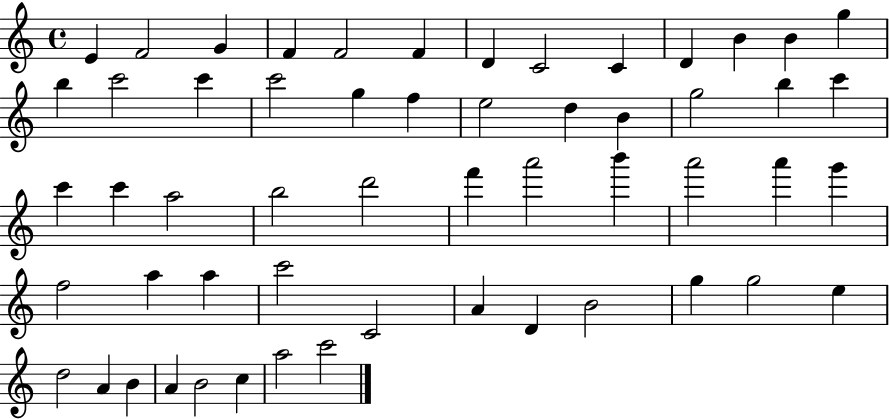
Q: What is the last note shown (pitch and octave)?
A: C6